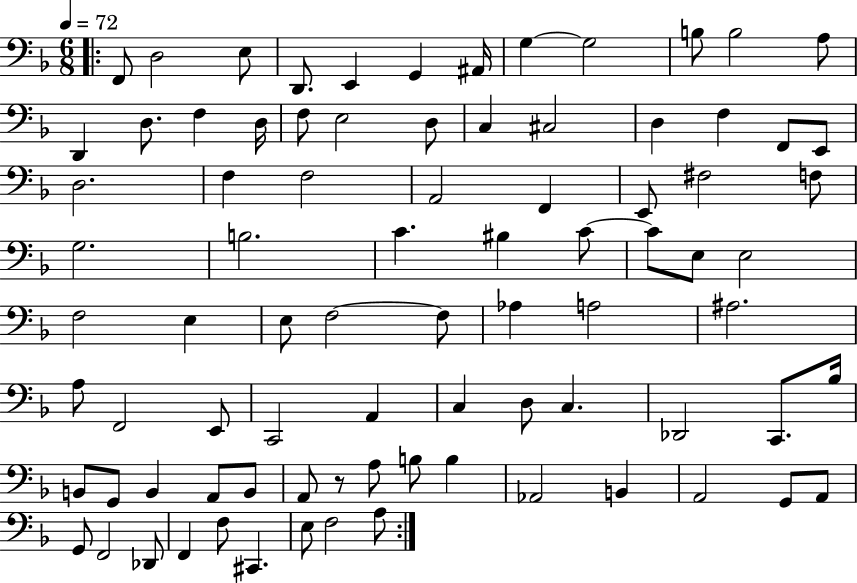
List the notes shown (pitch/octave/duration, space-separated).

F2/e D3/h E3/e D2/e. E2/q G2/q A#2/s G3/q G3/h B3/e B3/h A3/e D2/q D3/e. F3/q D3/s F3/e E3/h D3/e C3/q C#3/h D3/q F3/q F2/e E2/e D3/h. F3/q F3/h A2/h F2/q E2/e F#3/h F3/e G3/h. B3/h. C4/q. B#3/q C4/e C4/e E3/e E3/h F3/h E3/q E3/e F3/h F3/e Ab3/q A3/h A#3/h. A3/e F2/h E2/e C2/h A2/q C3/q D3/e C3/q. Db2/h C2/e. Bb3/s B2/e G2/e B2/q A2/e B2/e A2/e R/e A3/e B3/e B3/q Ab2/h B2/q A2/h G2/e A2/e G2/e F2/h Db2/e F2/q F3/e C#2/q. E3/e F3/h A3/e